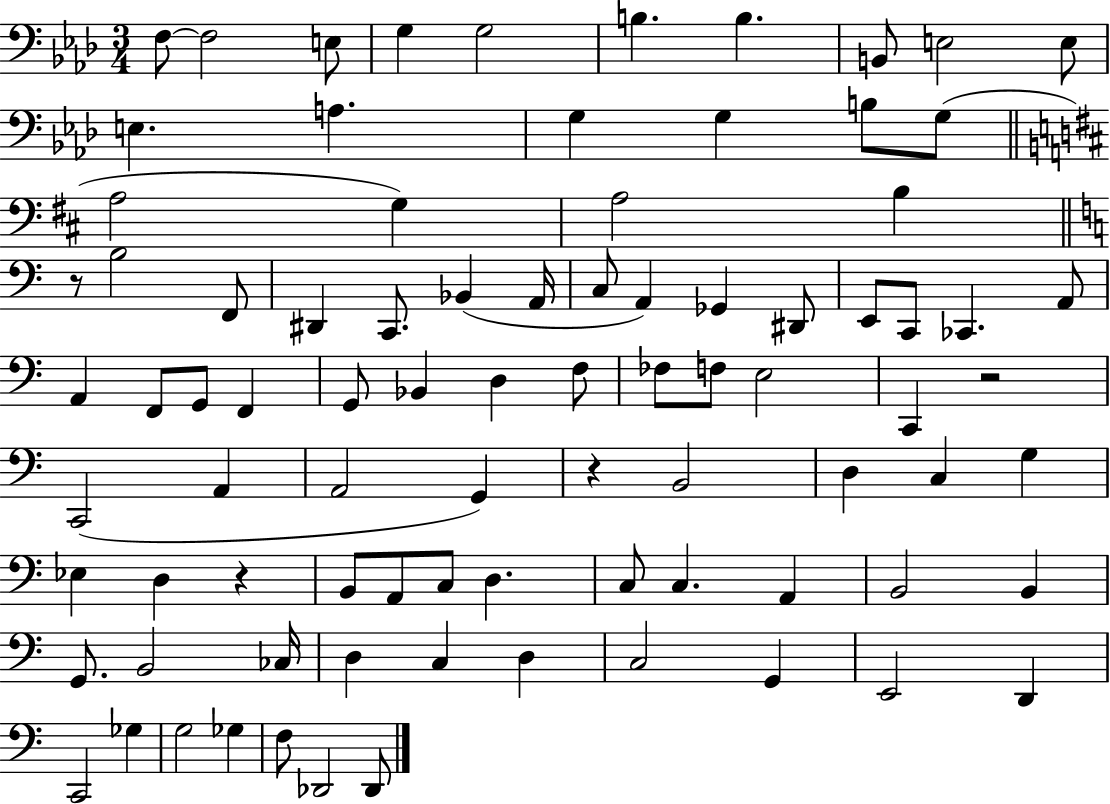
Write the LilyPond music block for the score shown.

{
  \clef bass
  \numericTimeSignature
  \time 3/4
  \key aes \major
  f8~ f2 e8 | g4 g2 | b4. b4. | b,8 e2 e8 | \break e4. a4. | g4 g4 b8 g8( | \bar "||" \break \key d \major a2 g4) | a2 b4 | \bar "||" \break \key c \major r8 b2 f,8 | dis,4 c,8. bes,4( a,16 | c8 a,4) ges,4 dis,8 | e,8 c,8 ces,4. a,8 | \break a,4 f,8 g,8 f,4 | g,8 bes,4 d4 f8 | fes8 f8 e2 | c,4 r2 | \break c,2( a,4 | a,2 g,4) | r4 b,2 | d4 c4 g4 | \break ees4 d4 r4 | b,8 a,8 c8 d4. | c8 c4. a,4 | b,2 b,4 | \break g,8. b,2 ces16 | d4 c4 d4 | c2 g,4 | e,2 d,4 | \break c,2 ges4 | g2 ges4 | f8 des,2 des,8 | \bar "|."
}